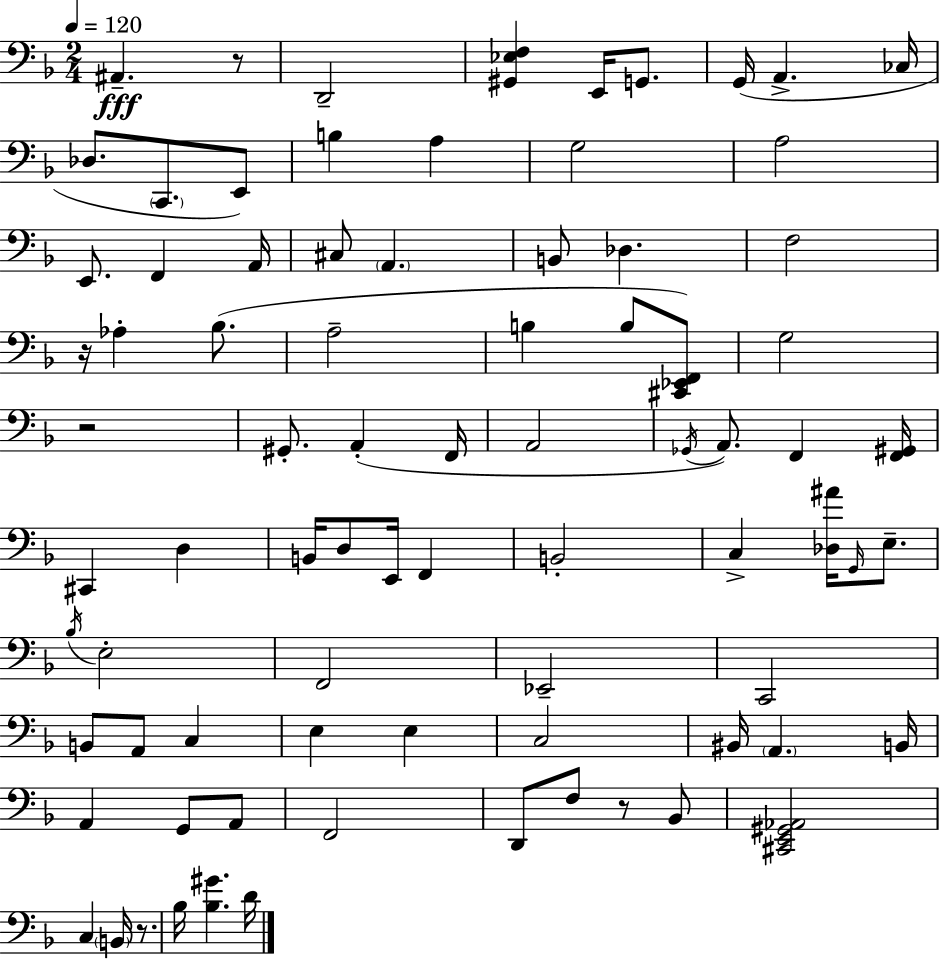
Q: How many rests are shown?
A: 5